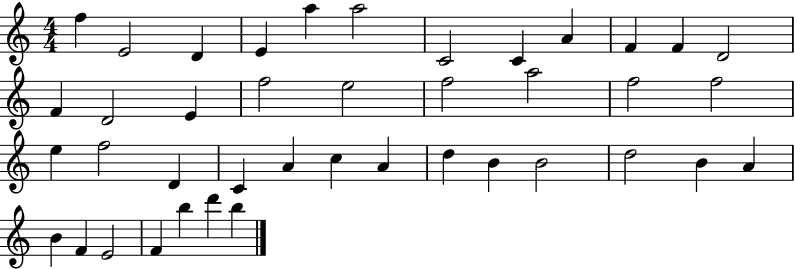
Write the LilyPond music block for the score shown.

{
  \clef treble
  \numericTimeSignature
  \time 4/4
  \key c \major
  f''4 e'2 d'4 | e'4 a''4 a''2 | c'2 c'4 a'4 | f'4 f'4 d'2 | \break f'4 d'2 e'4 | f''2 e''2 | f''2 a''2 | f''2 f''2 | \break e''4 f''2 d'4 | c'4 a'4 c''4 a'4 | d''4 b'4 b'2 | d''2 b'4 a'4 | \break b'4 f'4 e'2 | f'4 b''4 d'''4 b''4 | \bar "|."
}